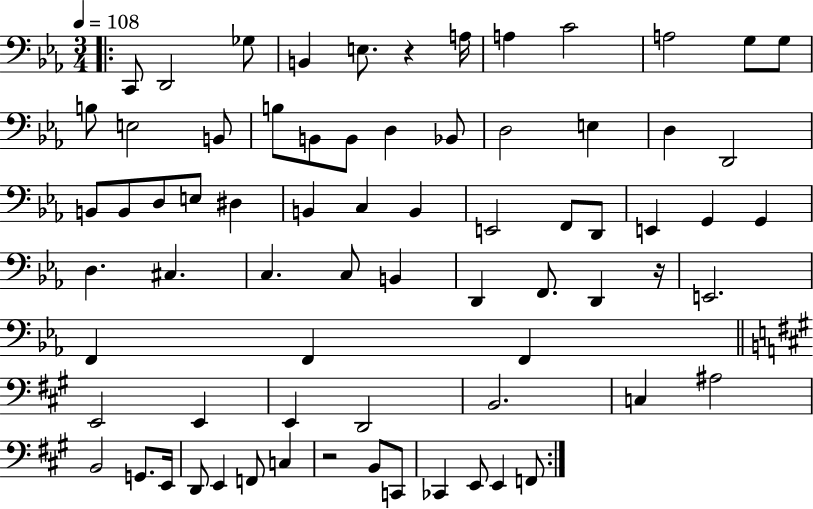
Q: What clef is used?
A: bass